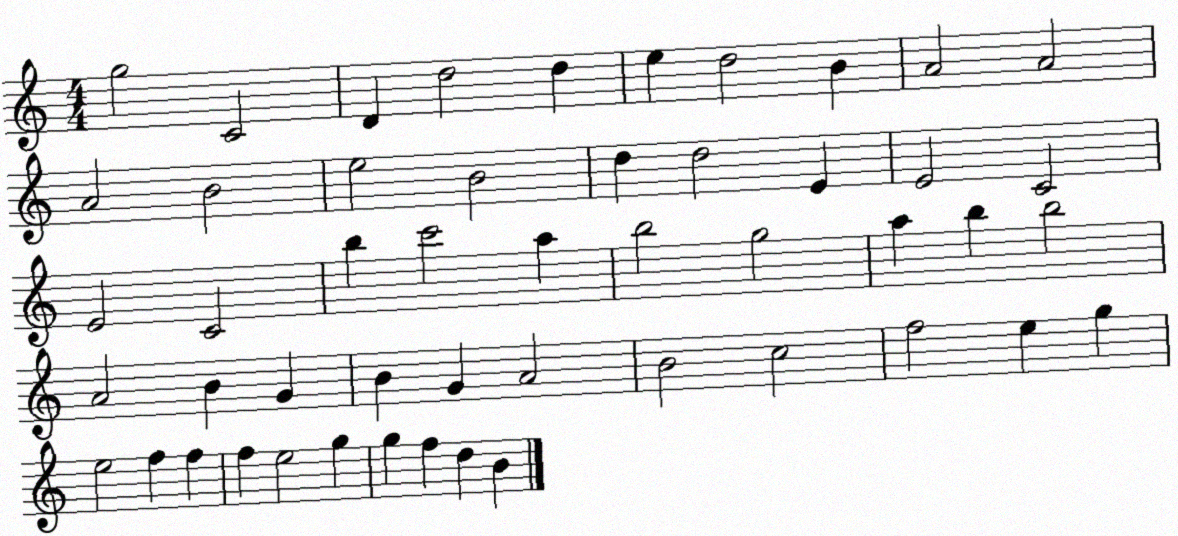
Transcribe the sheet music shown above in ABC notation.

X:1
T:
M:4/4
L:1/8
K:C
g4 C4 | D2 d4 d2 | e2 d4 B2 | A4 A4 |
A4 B4 | e4 B4 | d2 d4 E2 | E4 C4 |
E4 C4 | b2 c'4 a2 | b4 g4 | a2 b2 b4 |
A4 B2 G2 | B2 G2 A4 | B4 c4 | f4 e2 g2 |
e4 f2 f2 | f2 e4 g2 | g2 f2 d2 B2 |]